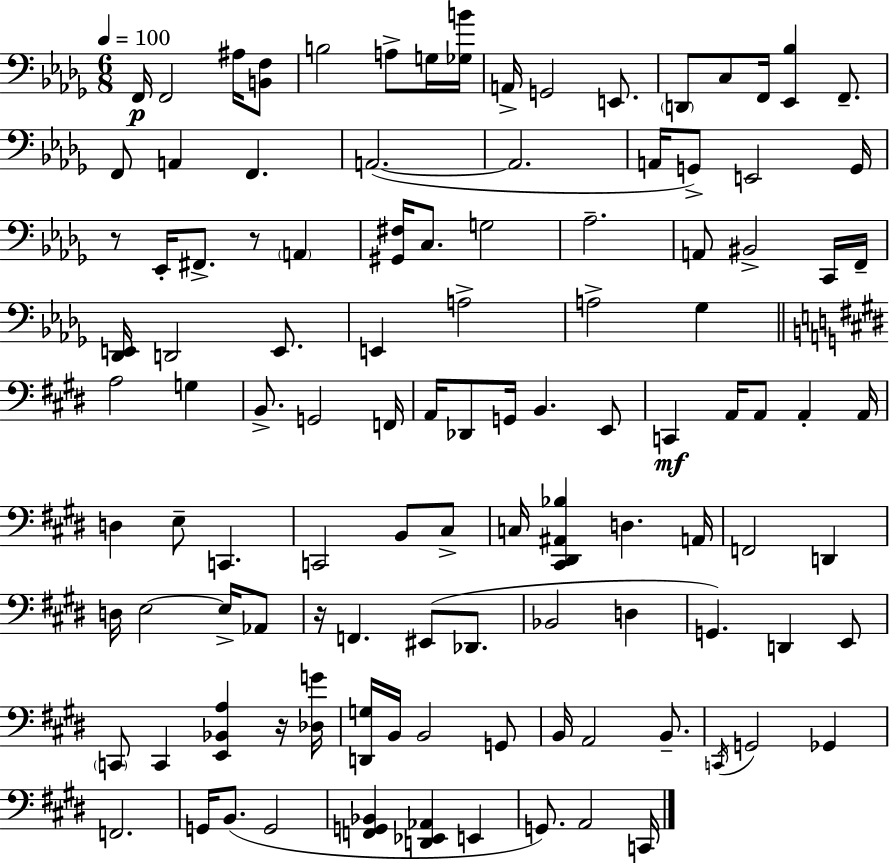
{
  \clef bass
  \numericTimeSignature
  \time 6/8
  \key bes \minor
  \tempo 4 = 100
  f,16\p f,2 ais16 <b, f>8 | b2 a8-> g16 <ges b'>16 | a,16-> g,2 e,8. | \parenthesize d,8 c8 f,16 <ees, bes>4 f,8.-- | \break f,8 a,4 f,4. | a,2.~( | a,2. | a,16 g,8->) e,2 g,16 | \break r8 ees,16-. fis,8.-> r8 \parenthesize a,4 | <gis, fis>16 c8. g2 | aes2.-- | a,8 bis,2-> c,16 f,16-- | \break <des, e,>16 d,2 e,8. | e,4 a2-> | a2-> ges4 | \bar "||" \break \key e \major a2 g4 | b,8.-> g,2 f,16 | a,16 des,8 g,16 b,4. e,8 | c,4\mf a,16 a,8 a,4-. a,16 | \break d4 e8-- c,4. | c,2 b,8 cis8-> | c16 <cis, dis, ais, bes>4 d4. a,16 | f,2 d,4 | \break d16 e2~ e16-> aes,8 | r16 f,4. eis,8( des,8. | bes,2 d4 | g,4.) d,4 e,8 | \break \parenthesize c,8 c,4 <e, bes, a>4 r16 <des g'>16 | <d, g>16 b,16 b,2 g,8 | b,16 a,2 b,8.-- | \acciaccatura { c,16 } g,2 ges,4 | \break f,2. | g,16 b,8.( g,2 | <f, g, bes,>4 <d, ees, aes,>4 e,4 | g,8.) a,2 c,16 | \break \bar "|."
}